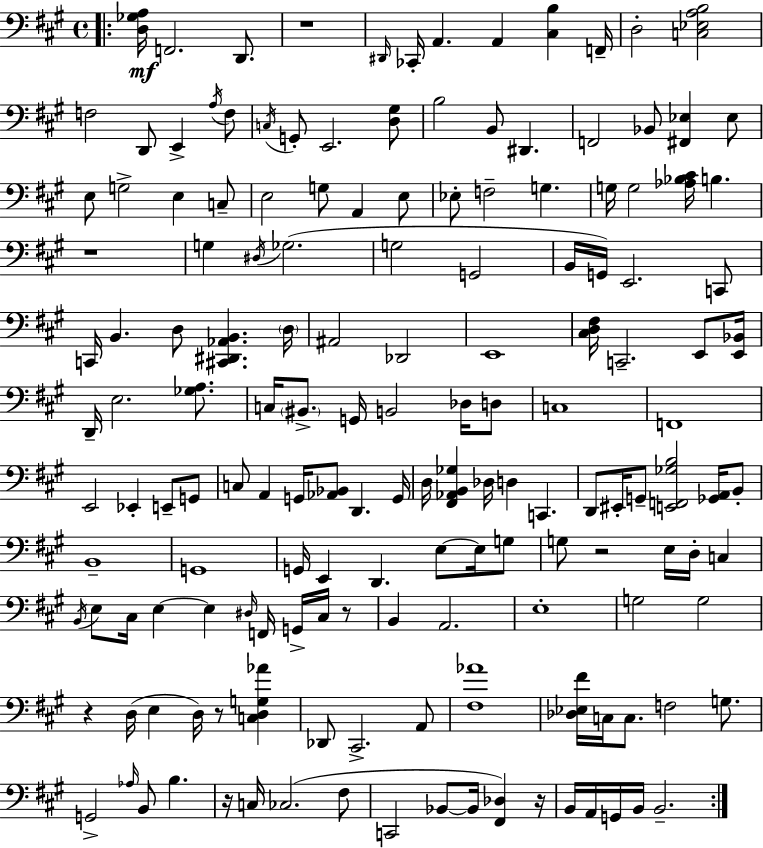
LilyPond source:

{
  \clef bass
  \time 4/4
  \defaultTimeSignature
  \key a \major
  \repeat volta 2 { \bar ".|:" <d ges a>16\mf f,2. d,8. | r1 | \grace { dis,16 } ces,16-. a,4. a,4 <cis b>4 f,16-- | d2-. <c ees a b>2 | \break f2 d,8 e,4-> \acciaccatura { a16 } f8 | \acciaccatura { c16 } g,8-. e,2. <d gis>8 | b2 b,8 dis,4. | f,2 bes,8 <fis, ees>4 ees8 | \break e8 g2-> e4 c8-- | e2 g8 a,4 e8 | ees8-. f2-- g4. | g16 g2 <aes bes cis'>16 b4. | \break r1 | g4 \acciaccatura { dis16 } ges2.( | g2 g,2 | b,16 g,16) e,2. c,8 | \break c,16 b,4. d8 <cis, dis, aes, b,>4. \parenthesize d16 | ais,2 des,2 | e,1 | <cis d fis>16 c,2.-- e,8 <e, bes,>16 | \break d,16-- e2. <ges a>8. | c16 \parenthesize bis,8.-> g,16 b,2 des16 d8 | c1 | f,1 | \break e,2 ees,4-. e,8-- g,8 | c8 a,4 g,16 <aes, bes,>8 d,4. g,16 | d16 <fis, aes, b, ges>4 des16 d4 c,4. | d,8 eis,16-. g,8-- <e, f, ges b>2 <ges, a,>16 b,8-. | \break b,1-- | g,1 | g,16 e,4 d,4. e8~ e16 g8 | g8 r2 e16 d16-. c4 | \break \acciaccatura { b,16 } e8 cis16 e4~ e4 \grace { dis16 } f,16 g,16-> cis16 r8 | b,4 a,2. | e1-. | g2 g2 | \break r4 d16( e4 d16) r8 <c d g aes'>4 | des,8 cis,2.-> a,8 | <fis aes'>1 | <des ees fis'>16 c16 c8. f2 g8. | \break g,2-> \grace { aes16 } b,8 b4. | r16 c16 ces2.( fis8 | c,2 bes,8~ bes,16 <fis, des>4) r16 | b,16 a,16 g,16 b,16 b,2.-- | \break }
}